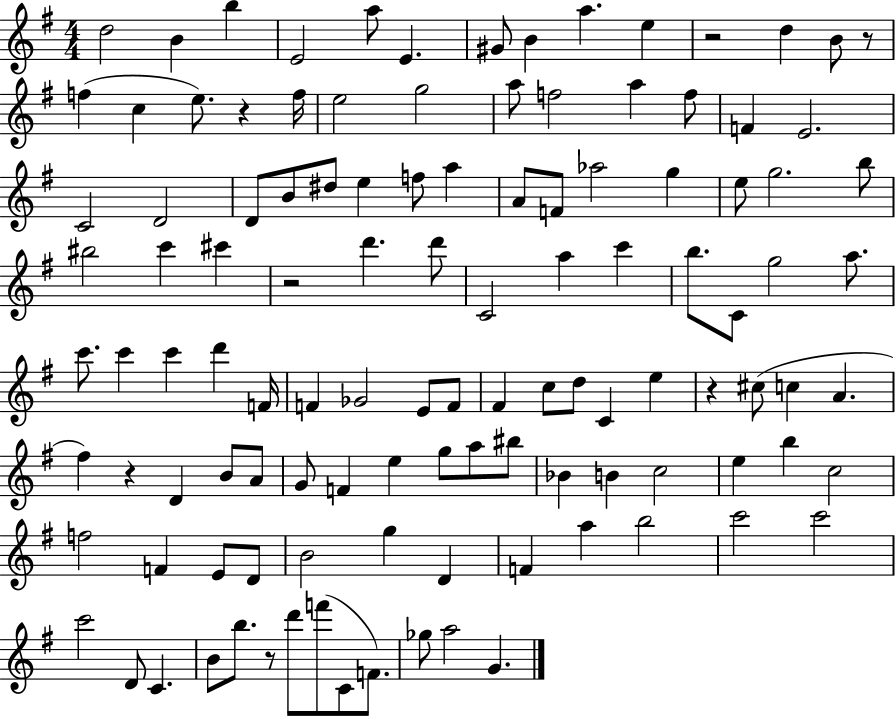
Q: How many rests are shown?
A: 7